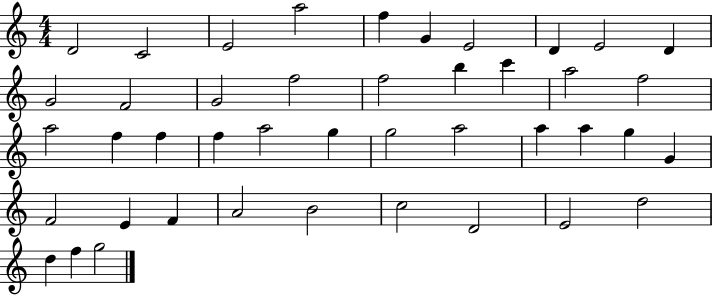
{
  \clef treble
  \numericTimeSignature
  \time 4/4
  \key c \major
  d'2 c'2 | e'2 a''2 | f''4 g'4 e'2 | d'4 e'2 d'4 | \break g'2 f'2 | g'2 f''2 | f''2 b''4 c'''4 | a''2 f''2 | \break a''2 f''4 f''4 | f''4 a''2 g''4 | g''2 a''2 | a''4 a''4 g''4 g'4 | \break f'2 e'4 f'4 | a'2 b'2 | c''2 d'2 | e'2 d''2 | \break d''4 f''4 g''2 | \bar "|."
}